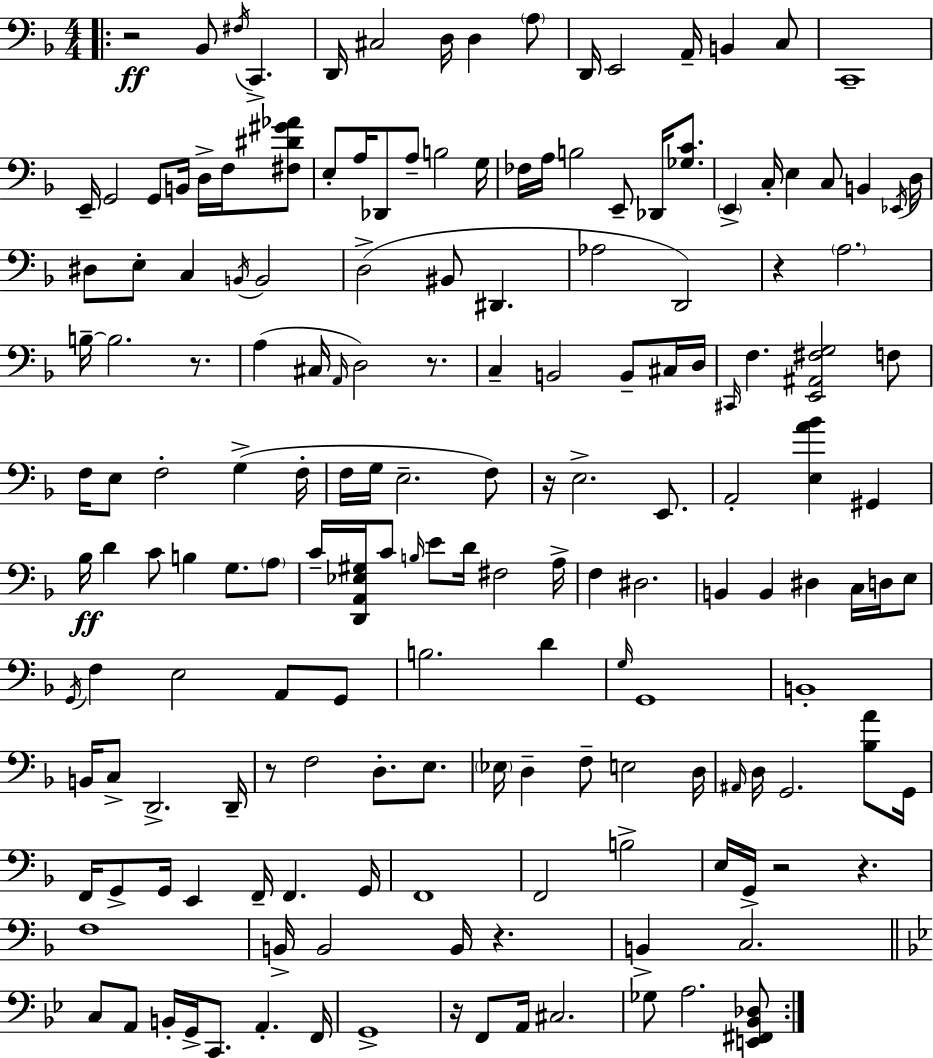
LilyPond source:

{
  \clef bass
  \numericTimeSignature
  \time 4/4
  \key f \major
  \repeat volta 2 { \bar ".|:" r2\ff bes,8 \acciaccatura { fis16 } c,4.-> | d,16 cis2 d16 d4 \parenthesize a8 | d,16 e,2 a,16-- b,4 c8 | c,1-- | \break e,16-- g,2 g,8 b,16 d16-> f16 <fis dis' gis' aes'>8 | e8-. a16 des,8 a8-- b2 g16 | fes16 a16 b2 e,8-- des,16 <ges c'>8. | \parenthesize e,4-> c16-. e4 c8 b,4 \acciaccatura { ees,16 } d16 | \break dis8 e8-. c4 \acciaccatura { b,16 } b,2 | d2->( bis,8 dis,4. | aes2 d,2) | r4 \parenthesize a2. | \break b16--~ b2. r8. | a4( cis16 \grace { a,16 }) d2 r8. | c4-- b,2 b,8-- cis16 d16 | \grace { cis,16 } f4. <e, ais, fis g>2 f8 | \break f16 e8 f2-. g4->( f16-. | f16 g16 e2.-- f8) | r16 e2.-> e,8. | a,2-. <e a' bes'>4 gis,4 | \break bes16\ff d'4 c'8 b4 g8. \parenthesize a8 | c'16-- <d, a, ees gis>16 c'8 \grace { b16 } e'8 d'16 fis2 a16-> | f4 dis2. | b,4 b,4 dis4 c16 d16 e8 | \break \acciaccatura { g,16 } f4 e2 a,8 g,8 | b2. d'4 | \grace { g16 } g,1 | b,1-. | \break b,16 c8-> d,2.-> d,16-- | r8 f2 d8.-. e8. | \parenthesize ees16 d4-- f8-- e2 d16 | \grace { ais,16 } d16 g,2. <bes a'>8 g,16 | \break f,16 g,8-> g,16 e,4 f,16-- f,4. g,16 | f,1 | f,2 b2-> | e16 g,16-> r2 r4. | \break f1 | b,16-> b,2 b,16 r4. | b,4-> c2. | \bar "||" \break \key bes \major c8 a,8 b,16-. g,16-> c,8. a,4.-. f,16 | g,1-> | r16 f,8 a,16 cis2. | ges8 a2. <e, fis, bes, des>8 | \break }
}